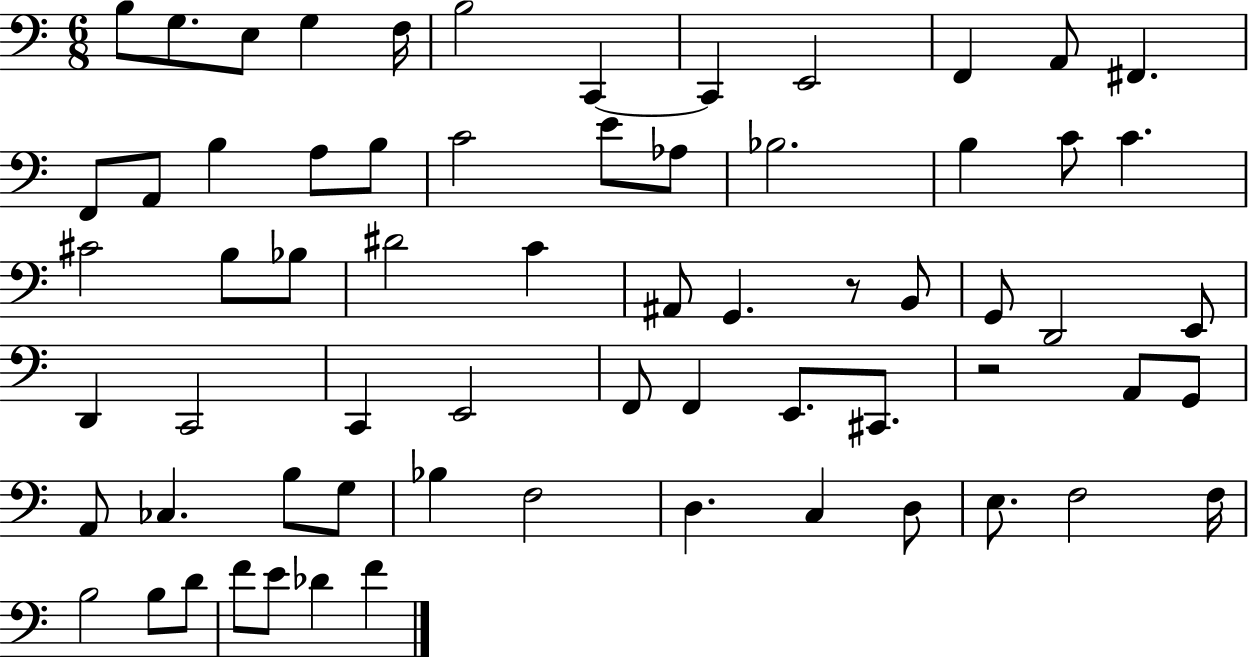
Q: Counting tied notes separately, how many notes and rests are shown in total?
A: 66